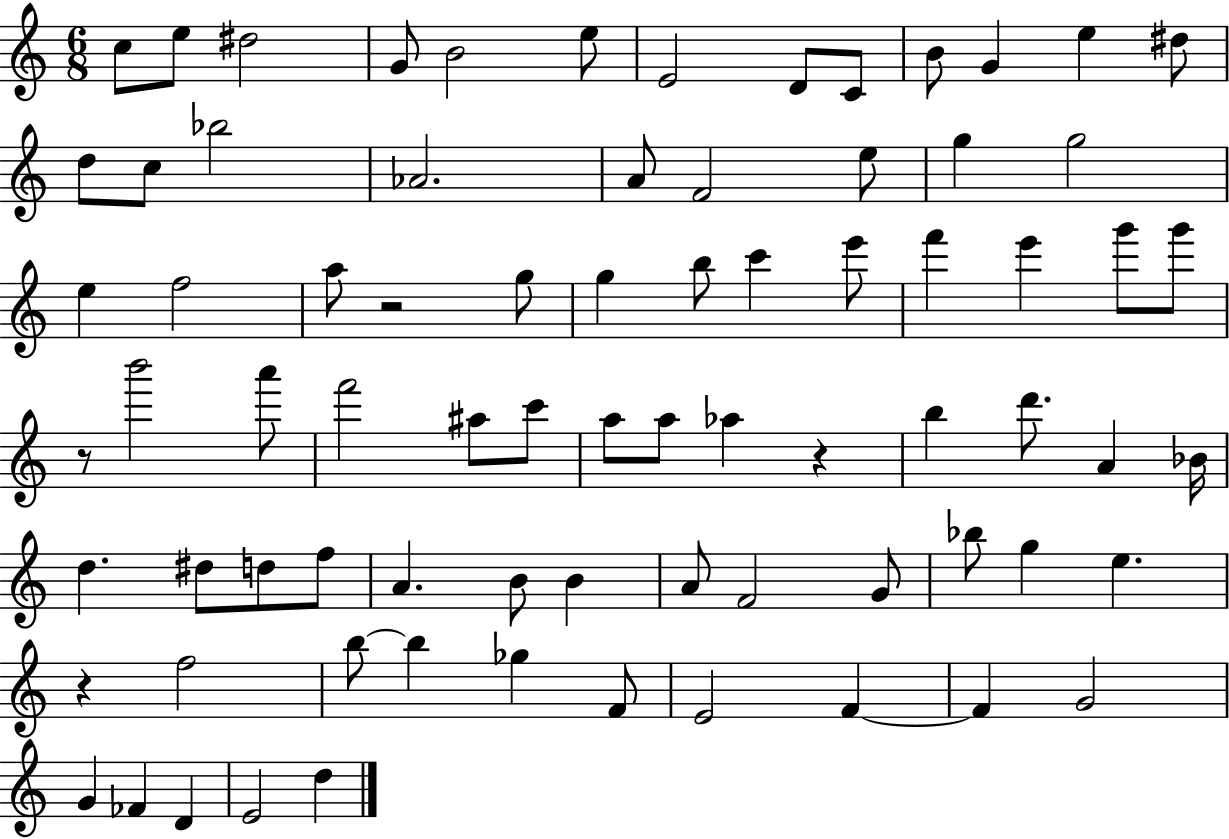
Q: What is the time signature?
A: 6/8